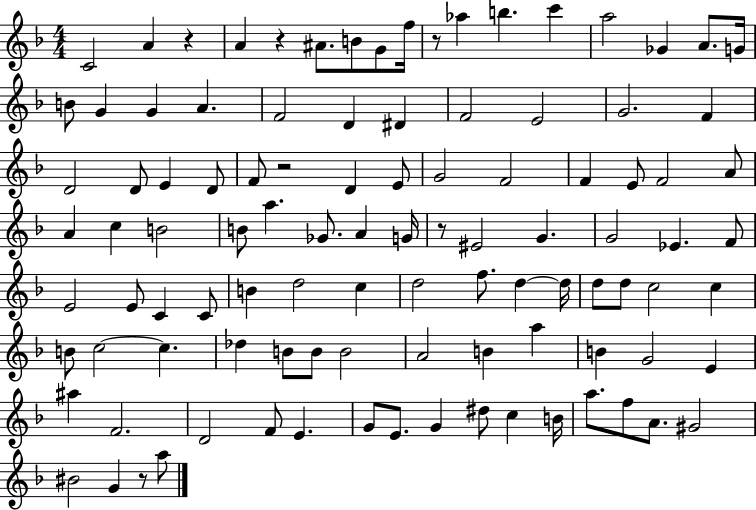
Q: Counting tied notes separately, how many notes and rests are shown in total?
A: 103